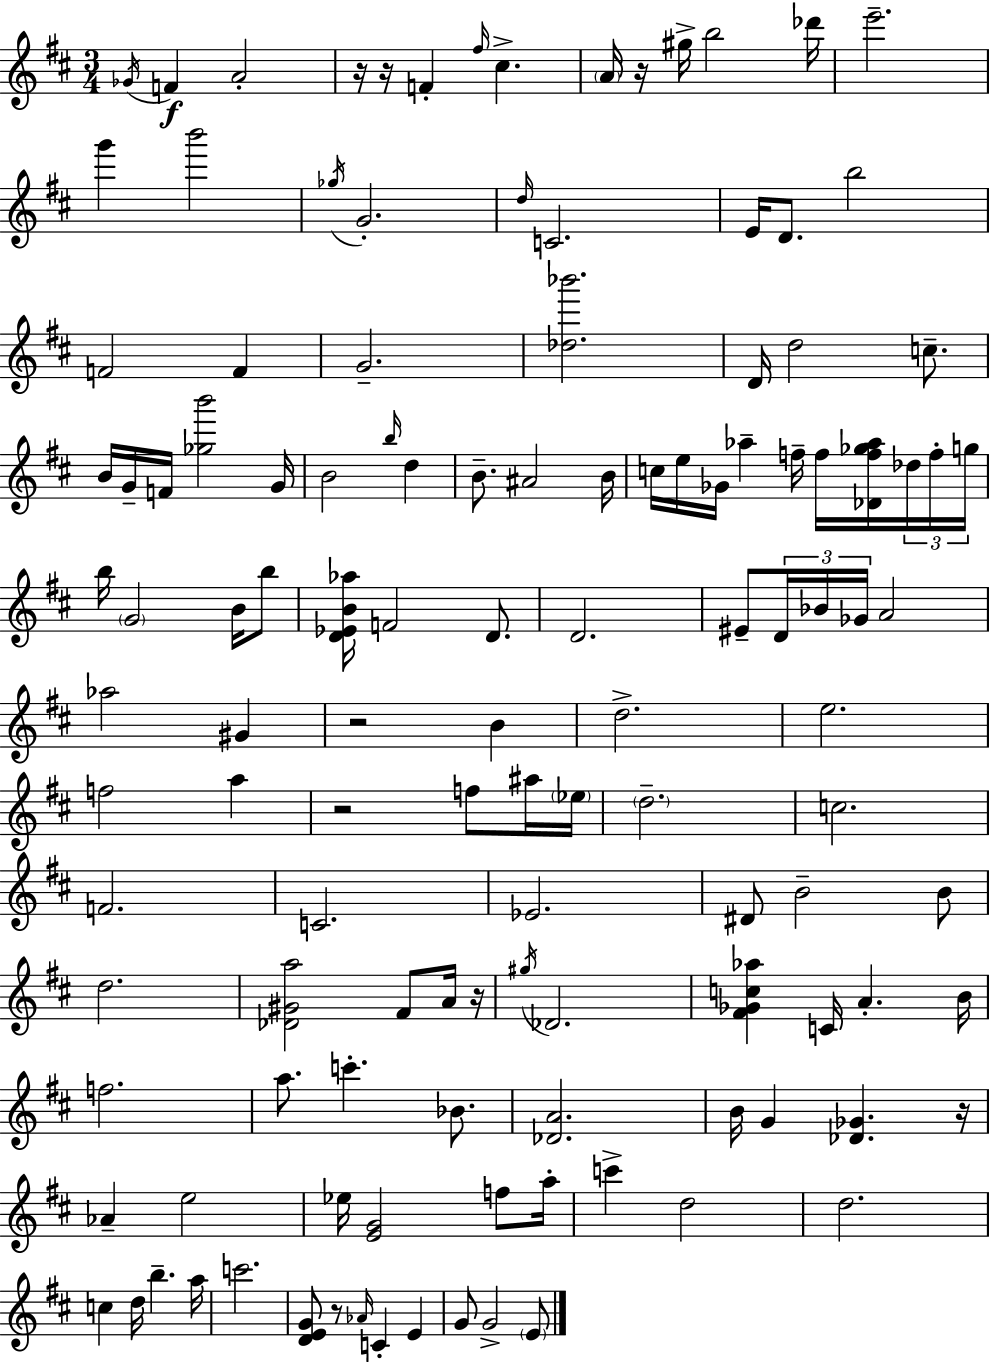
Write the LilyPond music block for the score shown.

{
  \clef treble
  \numericTimeSignature
  \time 3/4
  \key d \major
  \acciaccatura { ges'16 }\f f'4 a'2-. | r16 r16 f'4-. \grace { fis''16 } cis''4.-> | \parenthesize a'16 r16 gis''16-> b''2 des'''16 | e'''2.-- | \break g'''4 b'''2 | \acciaccatura { ges''16 } g'2.-. | \grace { d''16 } c'2. | e'16 d'8. b''2 | \break f'2 f'4 | g'2.-- | <des'' bes'''>2. | d'16 d''2 c''8.-- | \break b'16 g'16-- f'16 <ges'' b'''>2 g'16 | b'2 \grace { b''16 } d''4 | b'8.-- ais'2 b'16 | c''16 e''16 ges'16 aes''4-- f''16-- f''16 <des' f'' ges'' aes''>16 \tuplet 3/2 { des''16 f''16-. g''16 } | \break b''16 \parenthesize g'2 b'16 b''8 | <d' ees' b' aes''>16 f'2 d'8. | d'2. | eis'8-- \tuplet 3/2 { d'16 bes'16 ges'16 } a'2 | \break aes''2 gis'4 | r2 b'4 | d''2.-> | e''2. | \break f''2 a''4 | r2 f''8 ais''16 \parenthesize ees''16 | \parenthesize d''2.-- | c''2. | \break f'2. | c'2. | ees'2. | dis'8 b'2-- b'8 | \break d''2. | <des' gis' a''>2 fis'8 a'16 r16 | \acciaccatura { gis''16 } des'2. | <fis' ges' c'' aes''>4 c'16 a'4.-. b'16 | \break f''2. | a''8. c'''4.-. bes'8. | <des' a'>2. | b'16 g'4 <des' ges'>4. r16 | \break aes'4-- e''2 | ees''16 <e' g'>2 f''8 a''16-. | c'''4-> d''2 | d''2. | \break c''4 d''16 b''4.-- a''16 | c'''2. | <d' e' g'>8 r8 \grace { aes'16 } c'4-. e'4 | g'8 g'2-> \parenthesize e'8 | \break \bar "|."
}